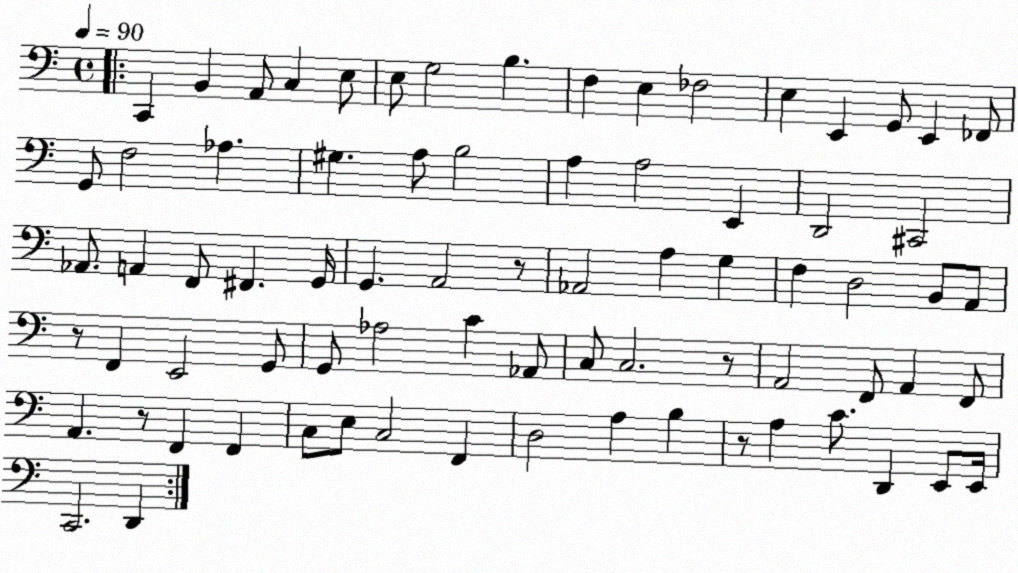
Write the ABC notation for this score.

X:1
T:
M:C
L:1/8
Q:1/4=90
K:C clef=bass
|: C,,2 B,,2 A,, C,2 E, | E, G,4 B,3 | F,2 E,2 _F,4 | E,2 E,,2 G,, E,,2 _F,, |
G,, F,4 _A,3 | ^G,3 A, B,4 | A,2 A,4 E,,2 | D,,4 ^C,,4 |
_A,,3/2 =A,,2 F,, ^F,,3 G,,/2 | G,,3 A,,4 z | _A,,4 =A,2 G,2 | F,2 D,4 B,, A,, |
z F,,2 E,,4 G,, | G,, _A,4 C2 _A,, | C, C,6 z | A,,4 F,, A,,2 F,, |
A,,3 z F,,2 F,,2 | C, E, C,4 F,,2 | D,4 A,2 B,2 | z A,2 C3/2 D,,2 E,, E,,/2 |
C,,6 D,,2 :|